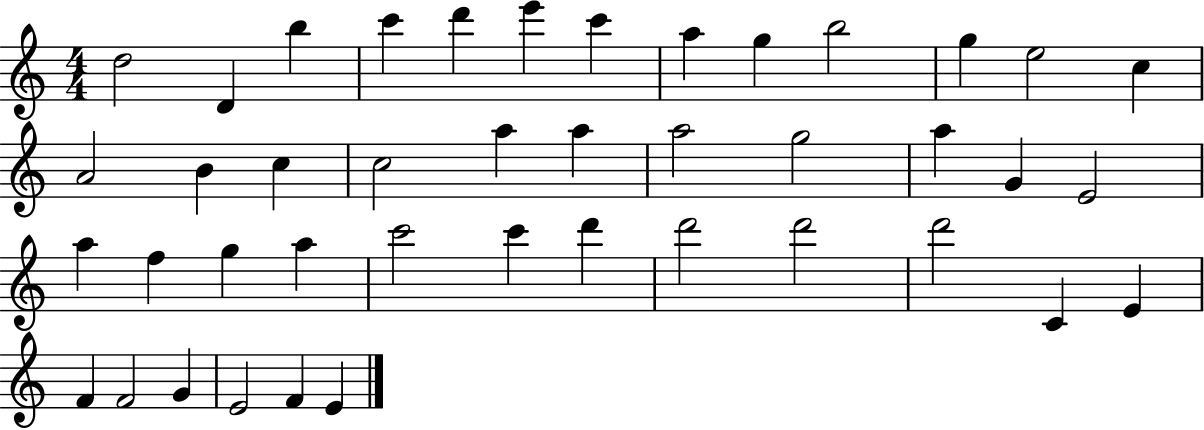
D5/h D4/q B5/q C6/q D6/q E6/q C6/q A5/q G5/q B5/h G5/q E5/h C5/q A4/h B4/q C5/q C5/h A5/q A5/q A5/h G5/h A5/q G4/q E4/h A5/q F5/q G5/q A5/q C6/h C6/q D6/q D6/h D6/h D6/h C4/q E4/q F4/q F4/h G4/q E4/h F4/q E4/q